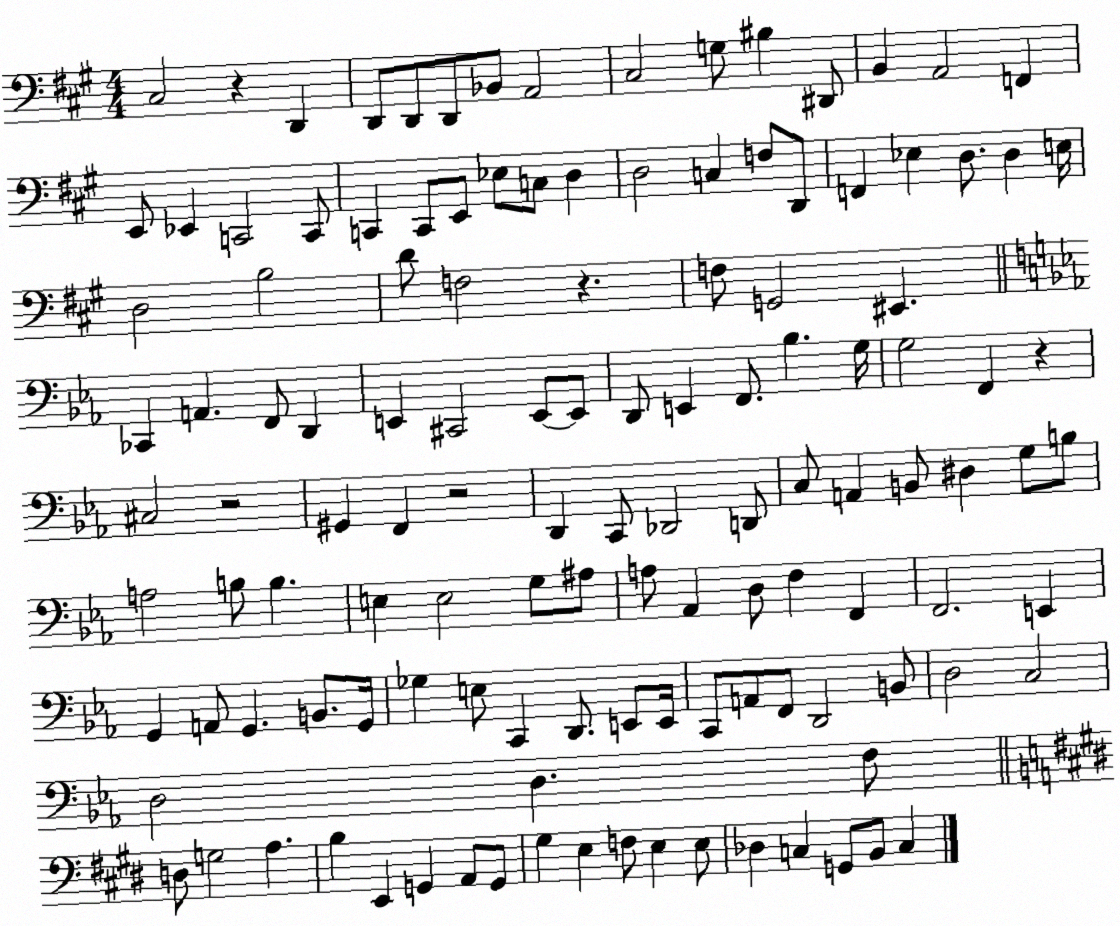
X:1
T:
M:4/4
L:1/8
K:A clef=bass
C,4 z2 D,,2 | D,, D,, D,, _B,, A,,4 | C,4 =G, ^B,2 ^D,, | B,,2 A,,4 =F,,2 |
E,, _E,,2 =C,,4 =C,, | =C,,2 =C,, E,, _E, =C, D,2 | D,4 =C,2 =F, D,, | =F,,2 _E,2 D,3/2 D,2 =E,/2 |
D,4 B,4 | D =F,4 z3 | =F, =G,,4 ^E,,3 ||
K:Cm clef=bass
_C,,2 =A,,3 F,, D,,2 | =E,,2 ^C,,4 =E,,- =E,, | D,, =E,,2 F,,3/2 B,3 G,/2 | G,4 F,,2 z2 |
^C,4 z4 | ^G,,2 F,,2 z4 | D,,2 C,, _D,,4 =D,, | C, =A,,2 =B,, ^D,2 G, =B, |
=A,4 =B, =B,3 | =E,2 =E,4 G, ^A, | =A, _A,,2 D, F,2 F,,2 | F,,6 =E,,2 |
G,,2 =A,, G,,3 =B,,3/2 G,,/2 | _G,2 =E, C,,2 D,,3/2 =E,, =E,,/2 | C,, =A,, F,, D,,4 =B,, | D,4 C,4 |
D,4 D,3 F, ||
K:E clef=bass
=D, =G,4 A,3 | B,2 E,,2 =G,,2 A,, =G,, | G,2 E,2 =F, E,2 E, | _D,2 =C,2 =G,, B,, =C,2 |]